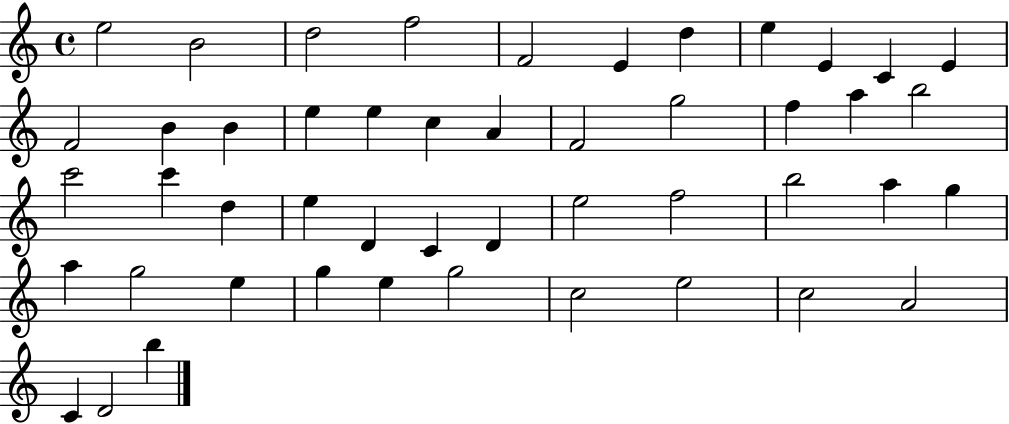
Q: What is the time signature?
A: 4/4